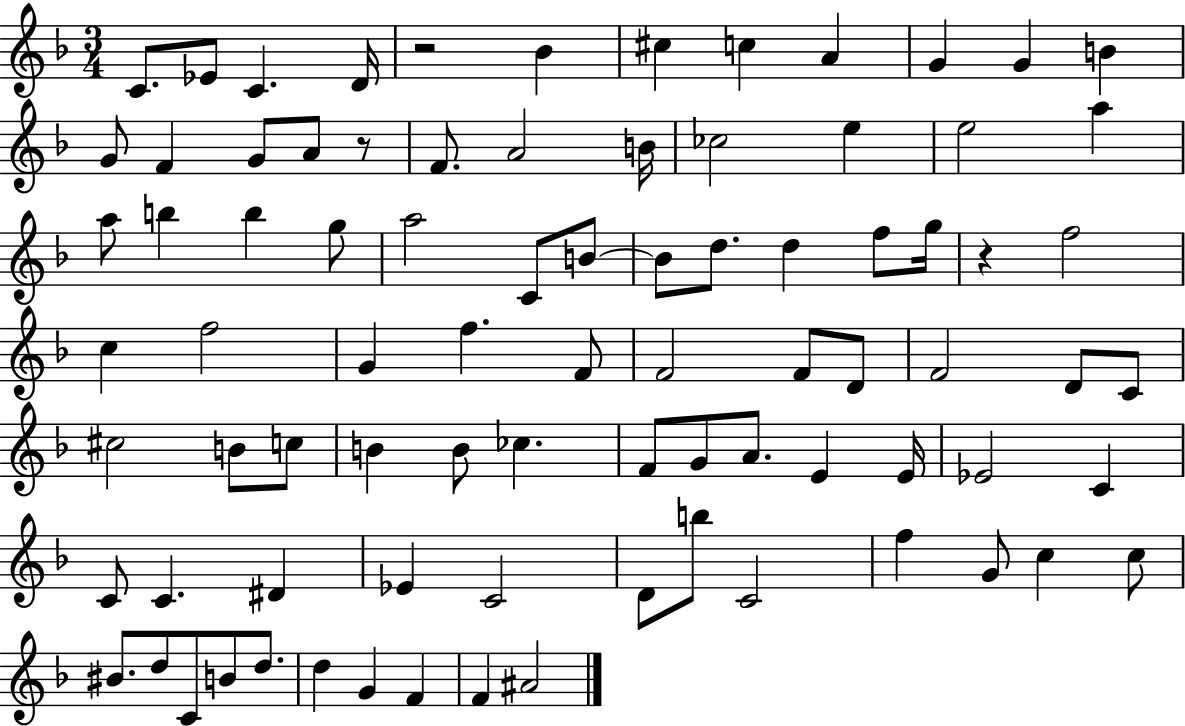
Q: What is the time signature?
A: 3/4